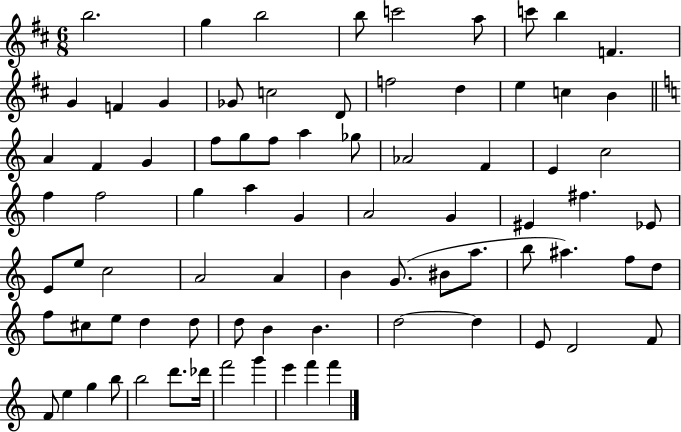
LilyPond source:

{
  \clef treble
  \numericTimeSignature
  \time 6/8
  \key d \major
  b''2. | g''4 b''2 | b''8 c'''2 a''8 | c'''8 b''4 f'4. | \break g'4 f'4 g'4 | ges'8 c''2 d'8 | f''2 d''4 | e''4 c''4 b'4 | \break \bar "||" \break \key a \minor a'4 f'4 g'4 | f''8 g''8 f''8 a''4 ges''8 | aes'2 f'4 | e'4 c''2 | \break f''4 f''2 | g''4 a''4 g'4 | a'2 g'4 | eis'4 fis''4. ees'8 | \break e'8 e''8 c''2 | a'2 a'4 | b'4 g'8.( bis'8 a''8. | b''8 ais''4.) f''8 d''8 | \break f''8 cis''8 e''8 d''4 d''8 | d''8 b'4 b'4. | d''2~ d''4 | e'8 d'2 f'8 | \break f'8 e''4 g''4 b''8 | b''2 d'''8. des'''16 | f'''2 g'''4 | e'''4 f'''4 f'''4 | \break \bar "|."
}